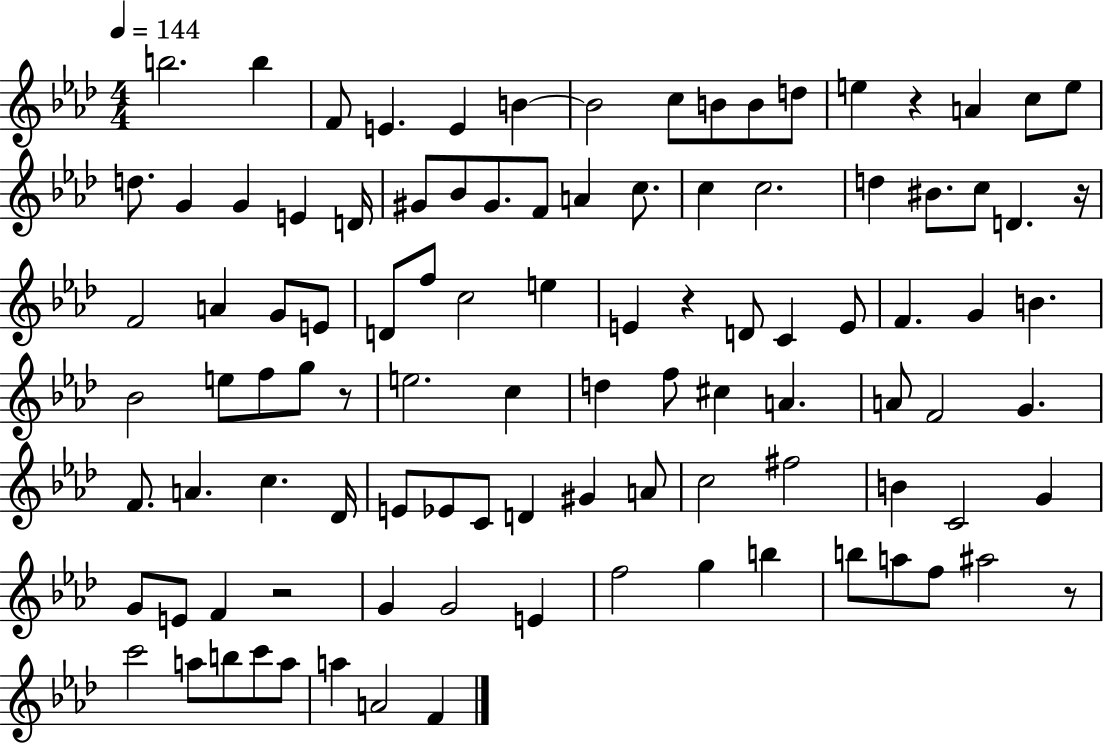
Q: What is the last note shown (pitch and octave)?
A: F4